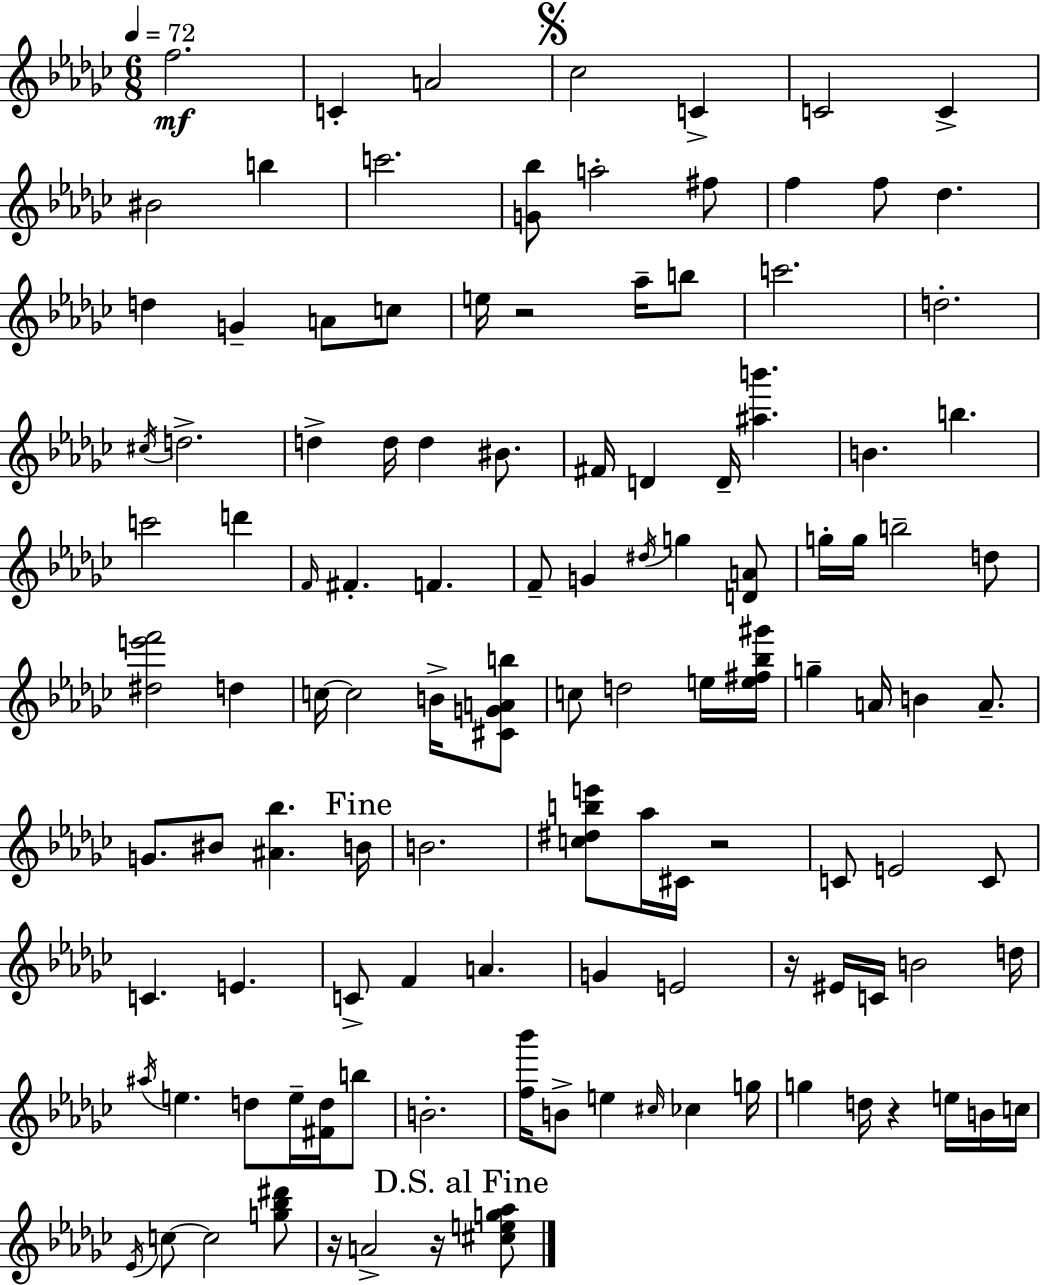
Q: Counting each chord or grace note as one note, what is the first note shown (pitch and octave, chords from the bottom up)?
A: F5